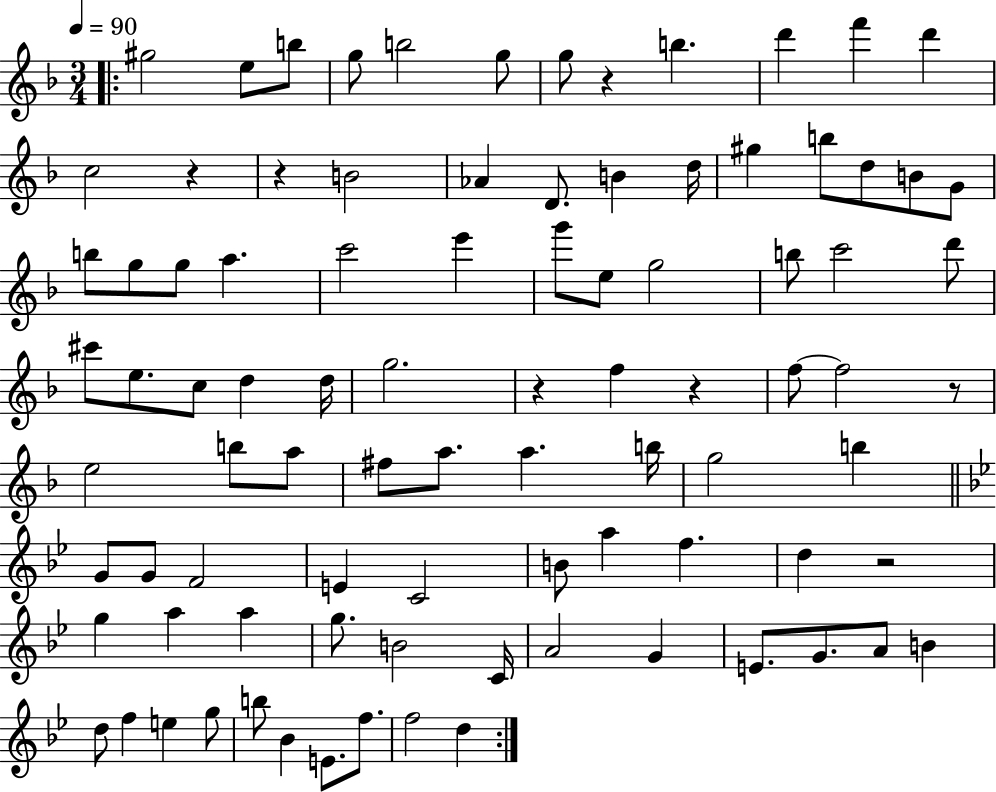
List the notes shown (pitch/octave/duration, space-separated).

G#5/h E5/e B5/e G5/e B5/h G5/e G5/e R/q B5/q. D6/q F6/q D6/q C5/h R/q R/q B4/h Ab4/q D4/e. B4/q D5/s G#5/q B5/e D5/e B4/e G4/e B5/e G5/e G5/e A5/q. C6/h E6/q G6/e E5/e G5/h B5/e C6/h D6/e C#6/e E5/e. C5/e D5/q D5/s G5/h. R/q F5/q R/q F5/e F5/h R/e E5/h B5/e A5/e F#5/e A5/e. A5/q. B5/s G5/h B5/q G4/e G4/e F4/h E4/q C4/h B4/e A5/q F5/q. D5/q R/h G5/q A5/q A5/q G5/e. B4/h C4/s A4/h G4/q E4/e. G4/e. A4/e B4/q D5/e F5/q E5/q G5/e B5/e Bb4/q E4/e. F5/e. F5/h D5/q